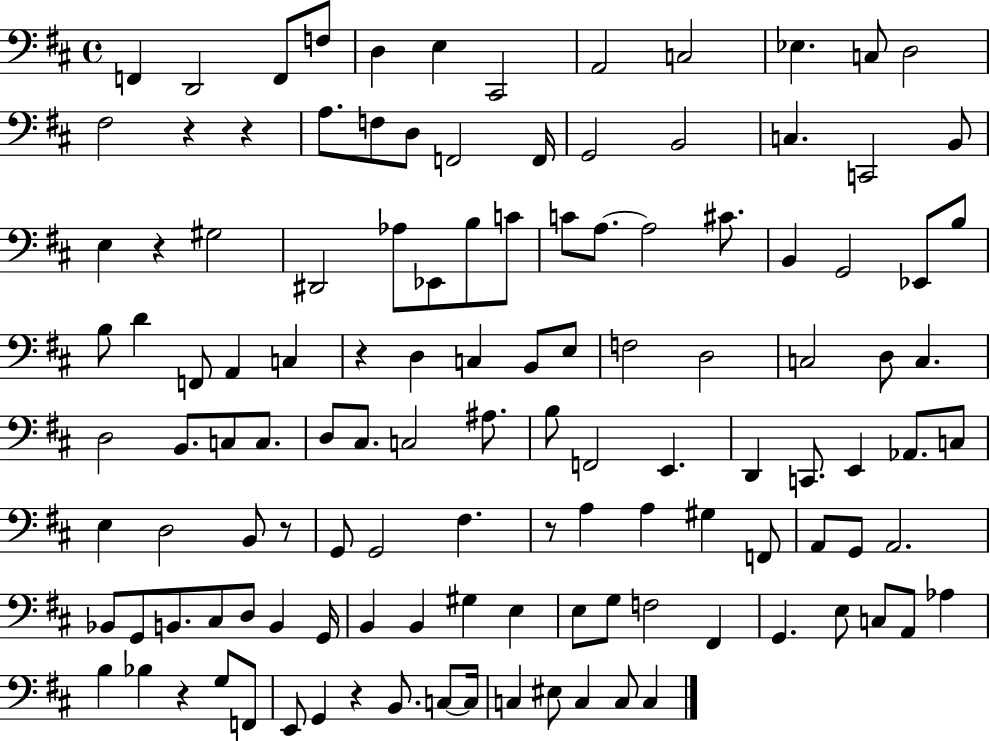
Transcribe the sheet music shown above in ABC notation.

X:1
T:
M:C
L:1/8
K:D clef=bass
=F,,2 D,,4 =F,, =F, | D,2 E,2 C,,4 | A,,4 =C,4 | _E,3 =C, D,4 |
F,4 z2 z2 | A,3/2 =F, D, =F,,4 =F,,/2 | G,,4 B,,4 | =C,3 =C,,4 B,, |
E,2 z2 ^G,4 | ^D,,4 _A, _E,, B, =C | =C A,3/2- A,4 ^C3/2 | B,,2 G,,4 _E,, B, |
B, D2 =F,, A,,2 =C,2 | z2 D,2 =C,2 B,, E, | =F,4 D,4 | =C,4 D, =C,3 |
D,4 B,,3/2 =C, =C,3/2 | D, C,3/2 =C,4 ^A,3/2 | B, =F,,4 E,,3 | D,,2 =C,,3/2 E,,2 _A,,3/2 =C, |
E,2 D,4 B,, z | G,, G,,4 F,3 | z A,2 A,2 ^G,2 =F,, | A,, G,, A,,6 |
_B,, G,, =B,,3/2 C, D, =B,,2 G,,/2 | B,,2 B,,2 ^G,2 E,2 | E, G, =F,4 ^F,,2 | G,,3 E, =C, A,, _A,2 |
B,2 _B,2 z2 G, =F,, | E,, G,,2 z2 B,,3/2 =C,- =C,/2 | =C,2 ^E, =C,2 =C, =C,2 |]